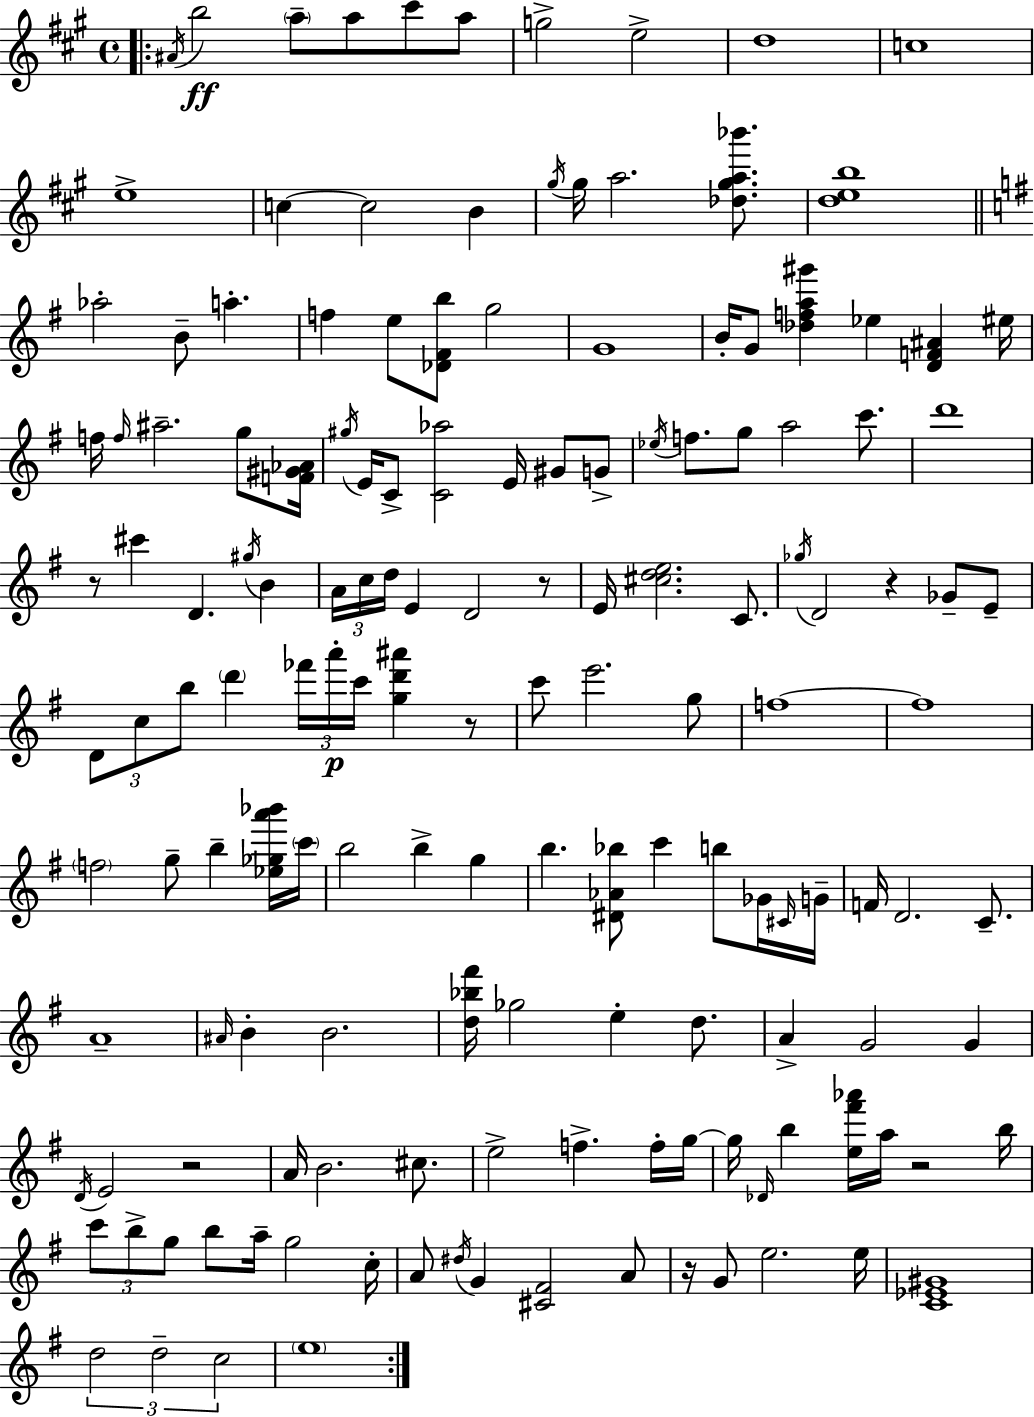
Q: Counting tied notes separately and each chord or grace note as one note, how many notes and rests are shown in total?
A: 151